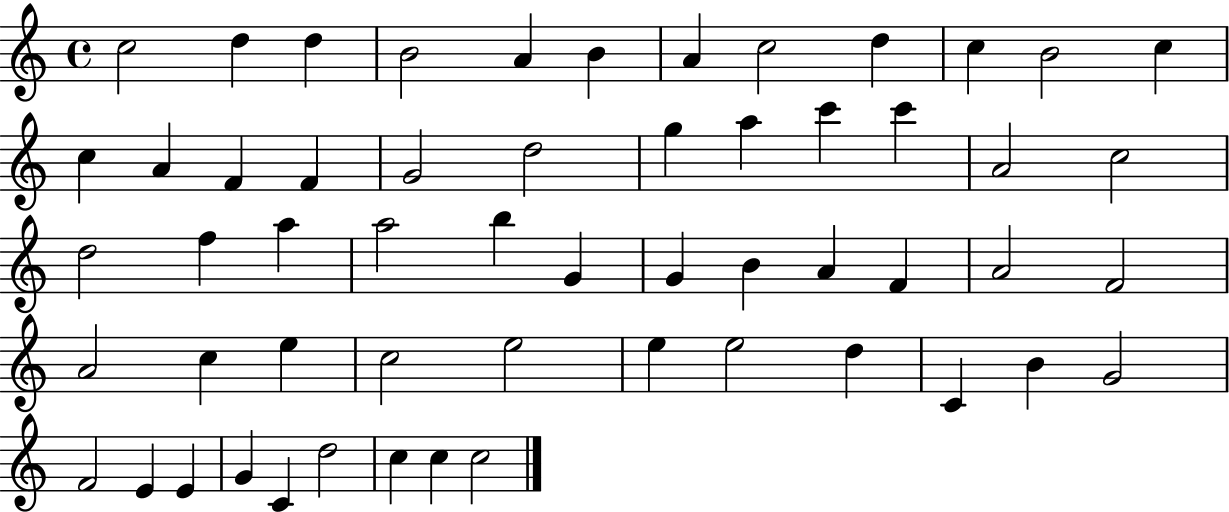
X:1
T:
M:C
L:1/8
K:C
c4 d2 d2 | B4 A2 B2 | A2 c4 d2 | c2 B4 c2 |
c2 A2 F2 F2 | G4 d4 | g2 a2 c'2 c'2 | A4 c4 |
d4 f2 a2 | a4 b2 G2 | G2 B2 A2 F2 | A4 F4 |
A4 c2 e2 | c4 e4 | e2 e4 d2 | C2 B2 G4 |
F4 E2 E2 | G2 C2 d4 | c2 c2 c4 |]